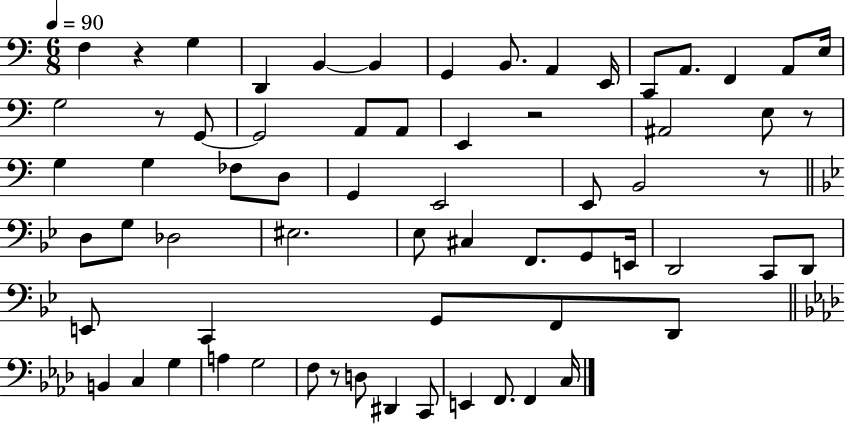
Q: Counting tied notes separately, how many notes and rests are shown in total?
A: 66